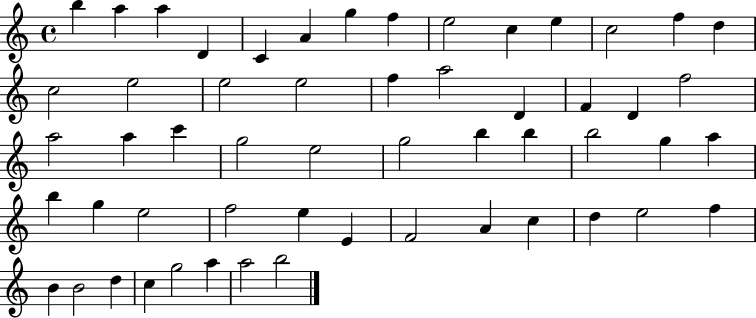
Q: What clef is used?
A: treble